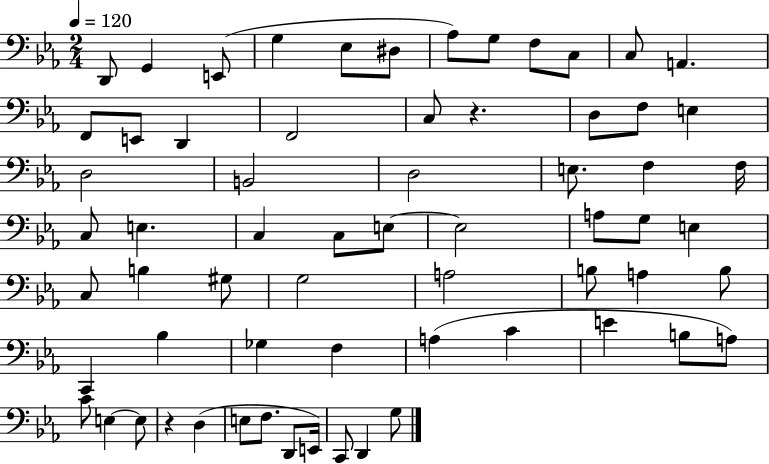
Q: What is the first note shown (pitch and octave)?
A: D2